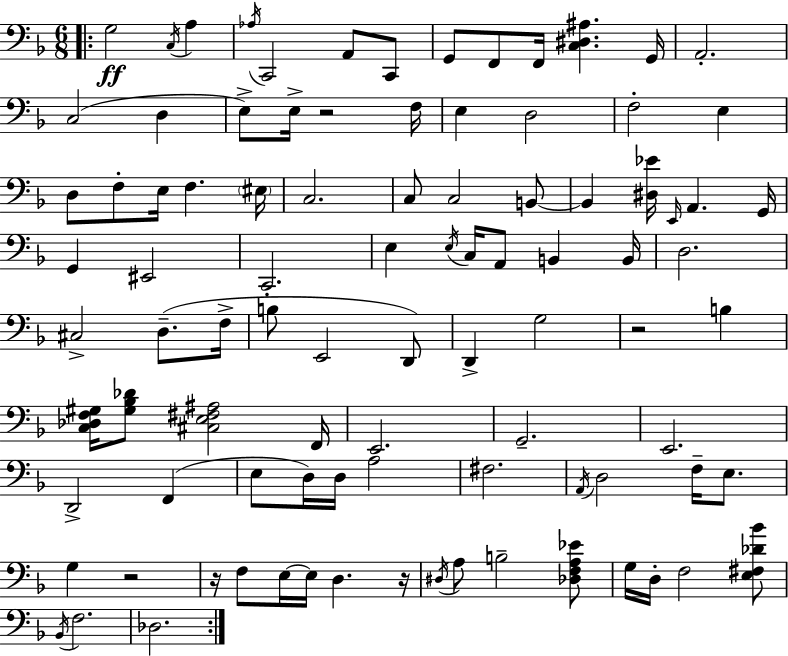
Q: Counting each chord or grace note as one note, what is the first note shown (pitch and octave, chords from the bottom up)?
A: G3